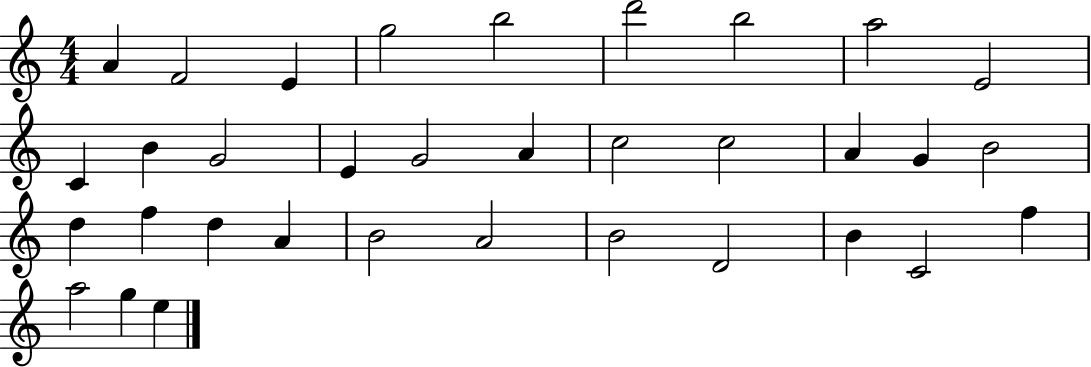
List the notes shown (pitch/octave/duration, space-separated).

A4/q F4/h E4/q G5/h B5/h D6/h B5/h A5/h E4/h C4/q B4/q G4/h E4/q G4/h A4/q C5/h C5/h A4/q G4/q B4/h D5/q F5/q D5/q A4/q B4/h A4/h B4/h D4/h B4/q C4/h F5/q A5/h G5/q E5/q